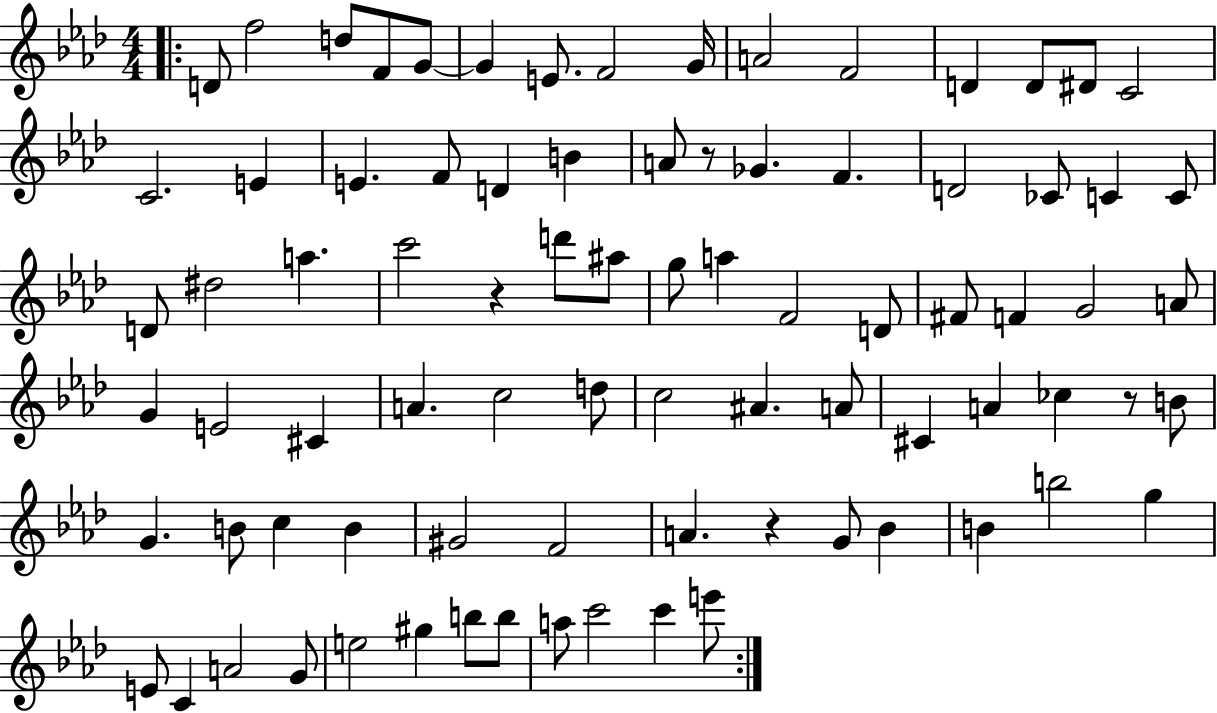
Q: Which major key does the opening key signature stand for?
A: Ab major